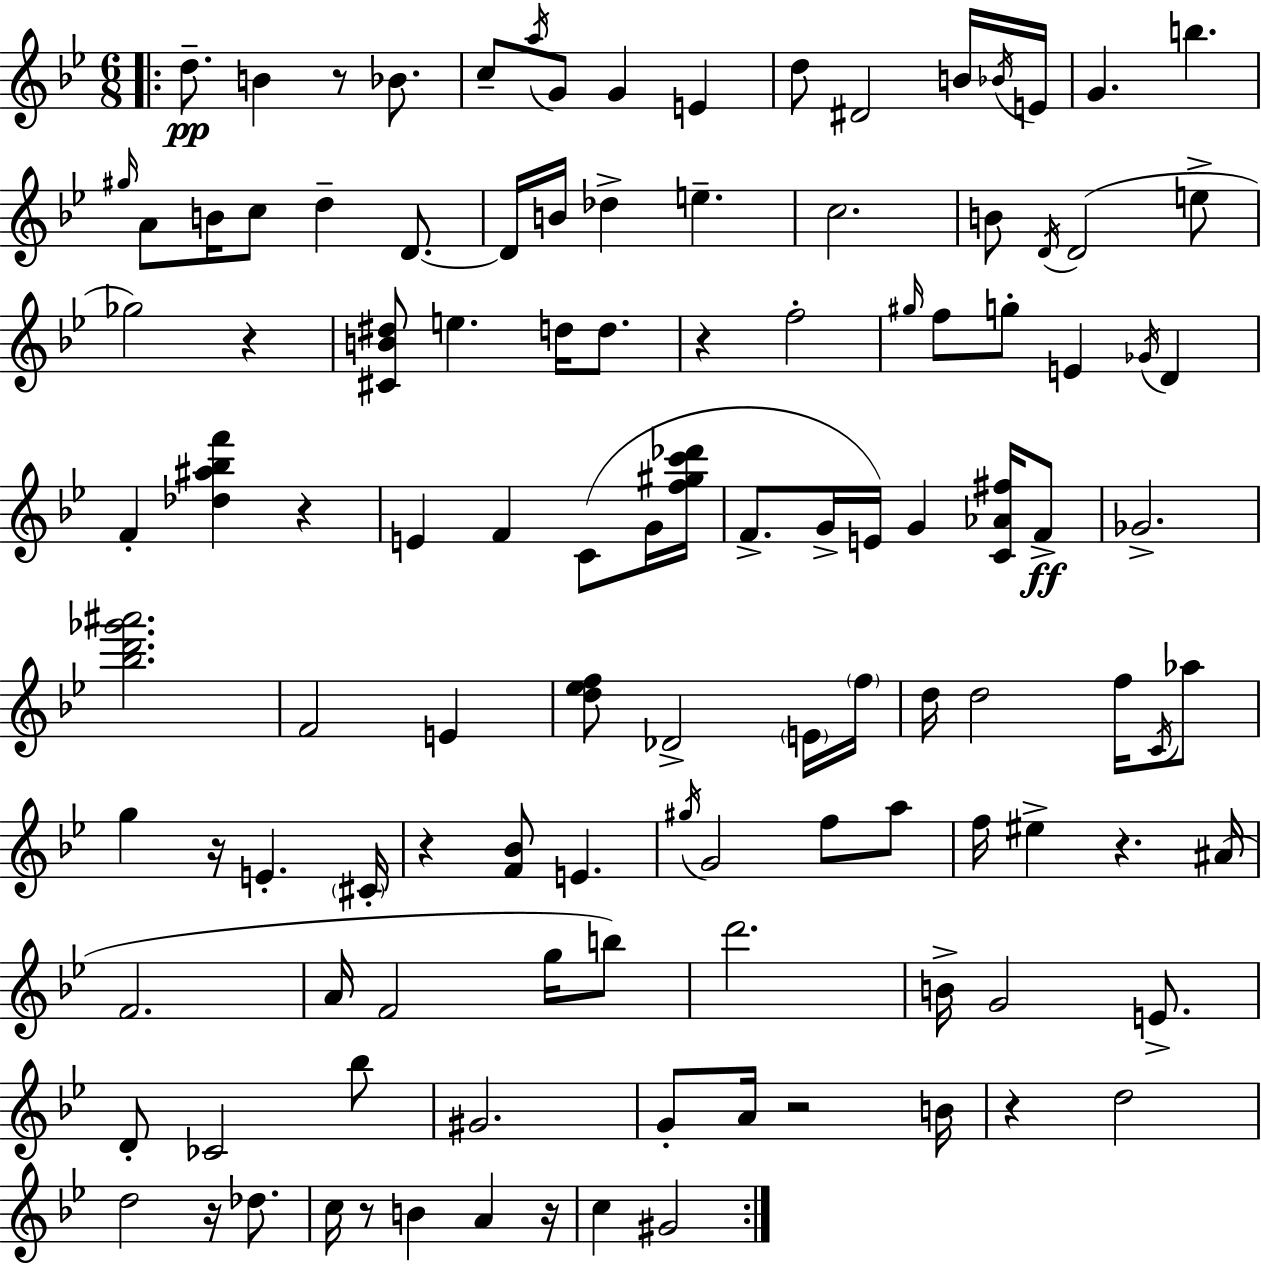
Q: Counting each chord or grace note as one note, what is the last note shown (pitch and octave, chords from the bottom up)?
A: G#4